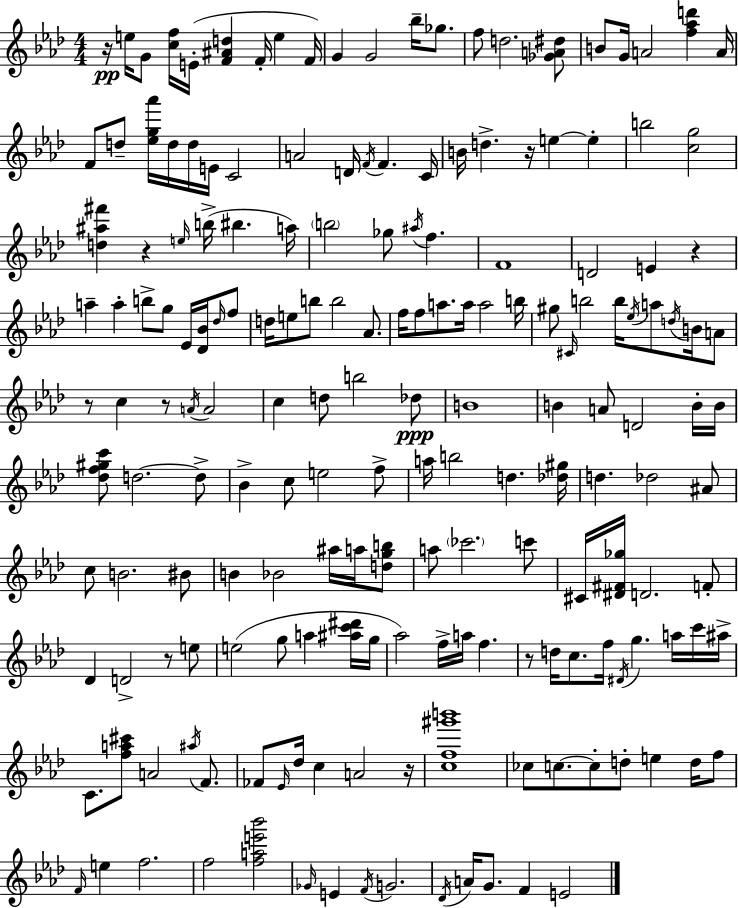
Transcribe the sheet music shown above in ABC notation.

X:1
T:
M:4/4
L:1/8
K:Ab
!pp!z/2 =e/2 G [cf]/2 (.=E/2 [F^A=d]2 .F/2 =e2 F/2) | G2 G4 !tenuto!b/2 _g3/2 | f =d6 [_G=A^d] | =B G/2 =A4 [f_a=d']2 =A/2 |
F !tenuto!=d [ega']/2 =d/2 =d/2 =E/2 C4 | =A4 =D/2 {/F/2} F3 C/2 | =B/2 !accent!=d3 z/2 =e2- .=e2 | =b4 [cg]4 |
[=d^a^f']2 z2 {=e/2} (!accent!=b/2 ^b3 =a/2) | =b4 _g {/^a/2} f3 | F8 | =D4 =E2 z2 |
!tenuto!=a2 .=a2 !accent!=b g E/2 [D_B]/2 {d/2} f | =d/2 =e =b =b4 A3/2 | f/2 f =a3/2 =a/2 =a4 =b/2 | ^g {^C/2} =b4 =b/2 {/e/2} =a {/=d/2} =B/2 =A |
z c2 z {/=A/2} =A4 | c2 =d =b4 !ppp!_d | =B8 | =B2 =A =D4 .=B/2 =B/2 |
[df^gc'] =d6- !accent!=d | !accent!B2 c =e4 !accent!f | =a/2 =b4 =d3 [_d^g]/2 | =d3 _d4 ^A |
c =B6 ^B | =B2 _B4 ^a/2 =a/2 [=dg=b] | =a _c'6 =c' | ^C/2 [^D^F_g]/2 =D6 .=F |
D2 !accent!=D4 z =e | (=e4 g =a2 [^ac'^d']/2 g/2 | a4) !accent!f/2 =a/2 f3 | z =d/2 c3/2 f/2 {/^D/2} g3 =a/2 c'/2 !accent!^a/2 |
C3/2 [f=a^c'] =A4 {/^a/2} F3/2 | _F {E/2} d/2 c2 =A4 z/2 | [cf^g'=b']8 | _c =c3/2- .=c .=d =e2 =d/2 f |
{F/2} =e2 f6 | f4 [f=a=e'b']4 | {_G/2} =E2 {/F/2} =G6 | {/D/2} =A/2 G3/2 F2 =E4 |]